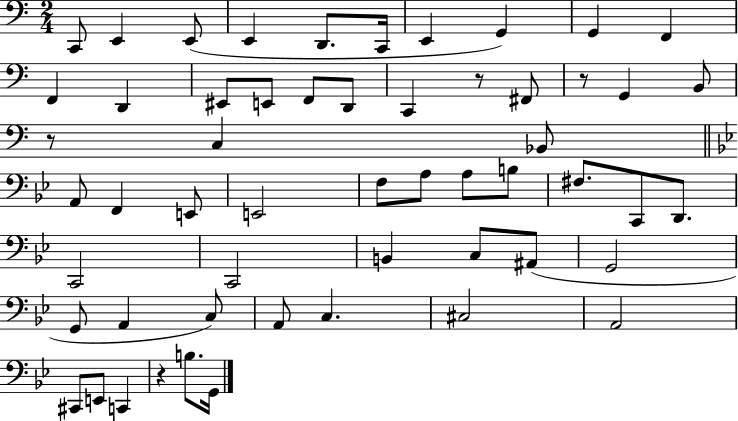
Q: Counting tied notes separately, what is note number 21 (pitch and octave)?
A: C3